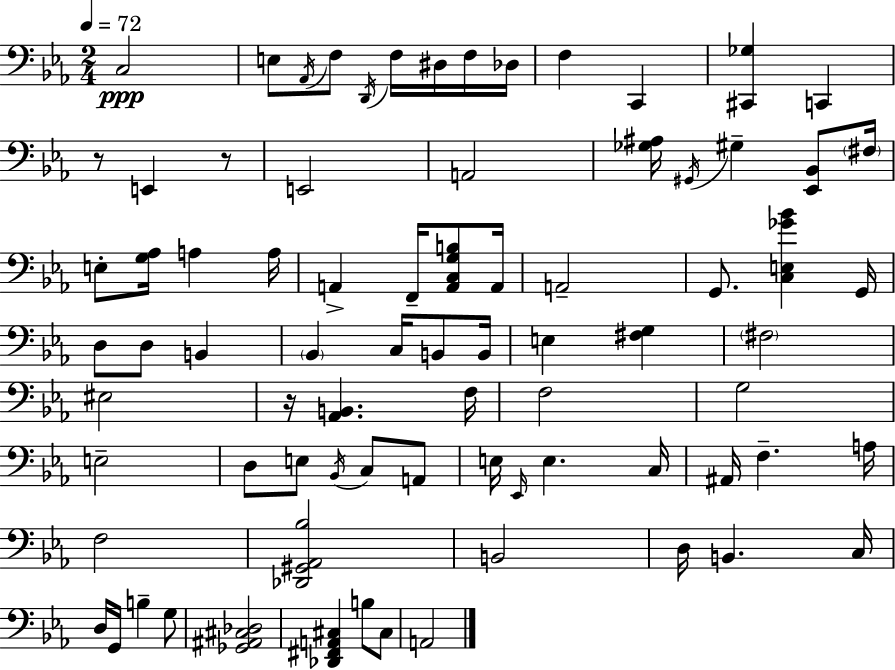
C3/h E3/e {Ab2/s} F3/e {D2/s} F3/s D#3/s F3/s Db3/s F3/q C2/q [C#2,Gb3]/q C2/q R/e E2/q R/e E2/h A2/h [Gb3,A#3]/s {G#2/s} G#3/q [Eb2,Bb2]/e F#3/s E3/e [G3,Ab3]/s A3/q A3/s A2/q F2/s [A2,C3,G3,B3]/e A2/s A2/h G2/e. [C3,E3,Gb4,Bb4]/q G2/s D3/e D3/e B2/q Bb2/q C3/s B2/e B2/s E3/q [F#3,G3]/q F#3/h E#3/h R/s [Ab2,B2]/q. F3/s F3/h G3/h E3/h D3/e E3/e {Bb2/s} C3/e A2/e E3/s {Eb2/s} E3/q. C3/s A#2/s F3/q. A3/s F3/h [Db2,G#2,Ab2,Bb3]/h B2/h D3/s B2/q. C3/s D3/s G2/s B3/q G3/e [Gb2,A#2,C#3,Db3]/h [Db2,F#2,A2,C#3]/q B3/e C#3/e A2/h